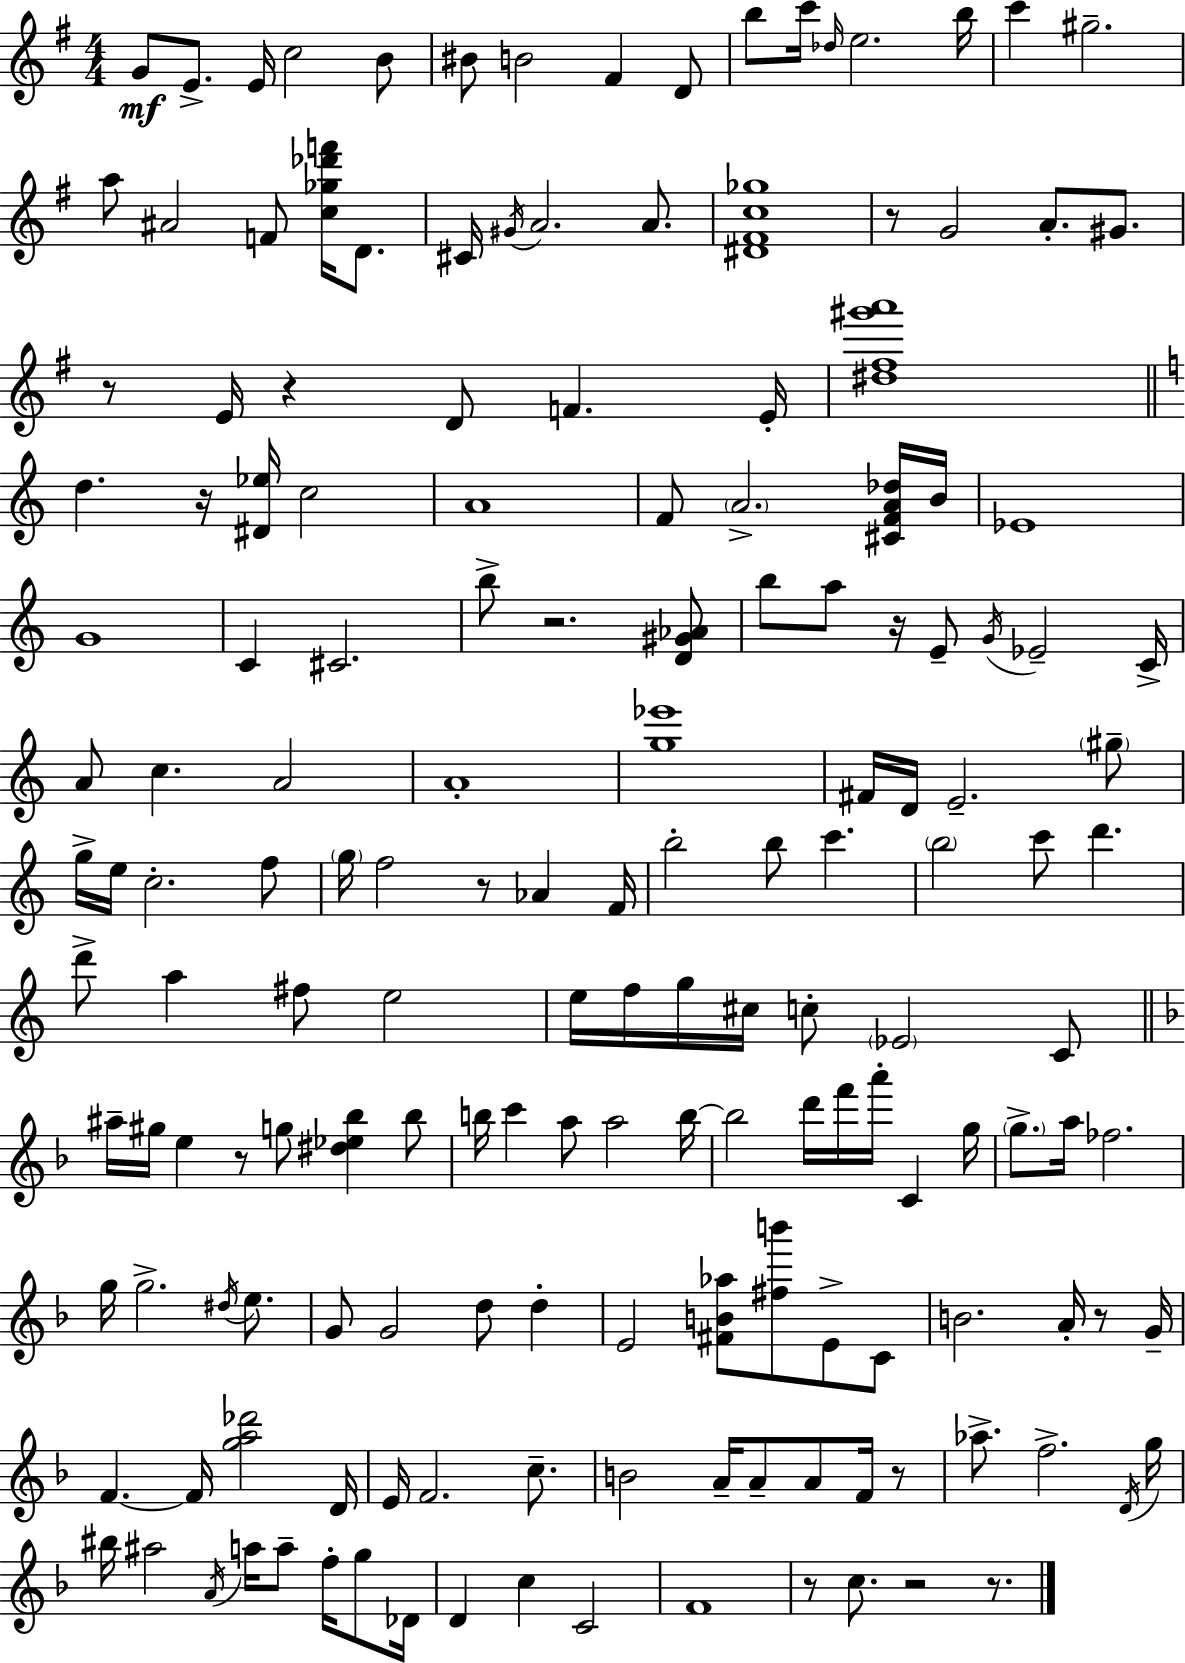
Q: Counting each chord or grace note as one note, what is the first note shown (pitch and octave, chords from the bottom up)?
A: G4